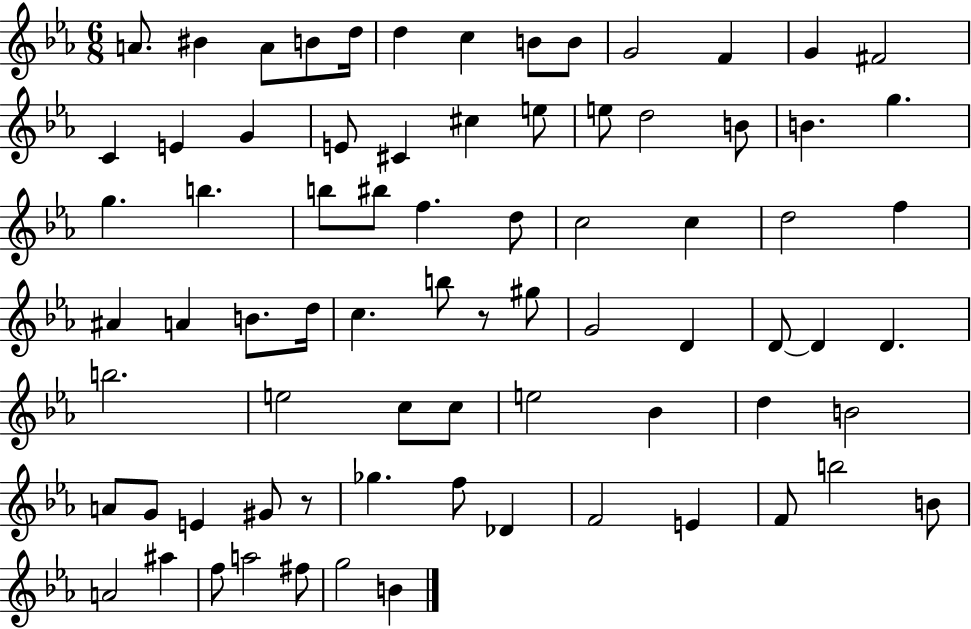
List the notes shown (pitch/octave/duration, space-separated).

A4/e. B#4/q A4/e B4/e D5/s D5/q C5/q B4/e B4/e G4/h F4/q G4/q F#4/h C4/q E4/q G4/q E4/e C#4/q C#5/q E5/e E5/e D5/h B4/e B4/q. G5/q. G5/q. B5/q. B5/e B#5/e F5/q. D5/e C5/h C5/q D5/h F5/q A#4/q A4/q B4/e. D5/s C5/q. B5/e R/e G#5/e G4/h D4/q D4/e D4/q D4/q. B5/h. E5/h C5/e C5/e E5/h Bb4/q D5/q B4/h A4/e G4/e E4/q G#4/e R/e Gb5/q. F5/e Db4/q F4/h E4/q F4/e B5/h B4/e A4/h A#5/q F5/e A5/h F#5/e G5/h B4/q